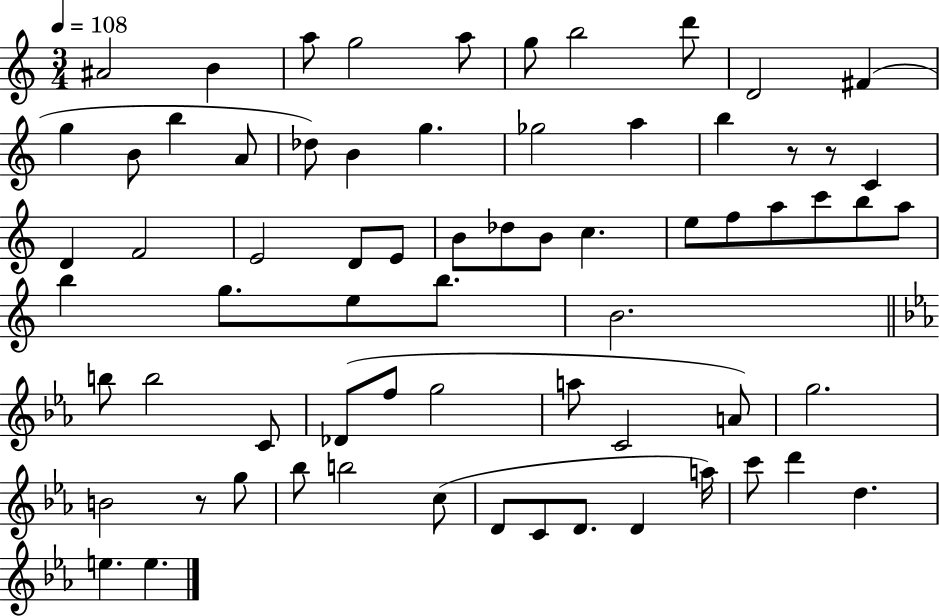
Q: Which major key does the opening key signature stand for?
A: C major